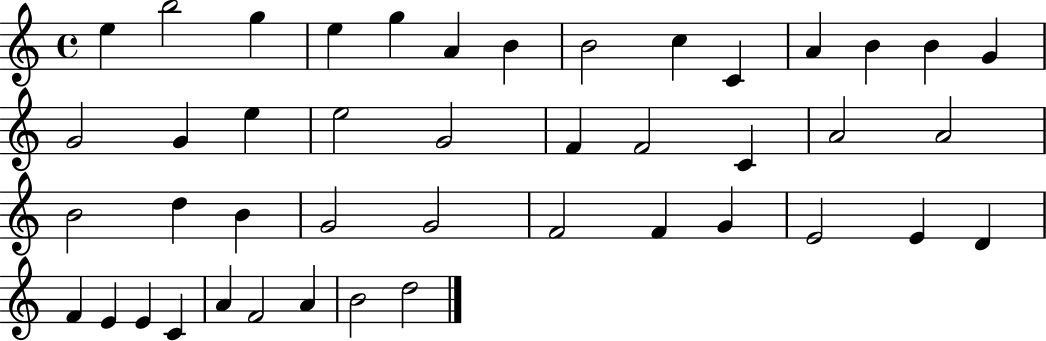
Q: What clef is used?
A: treble